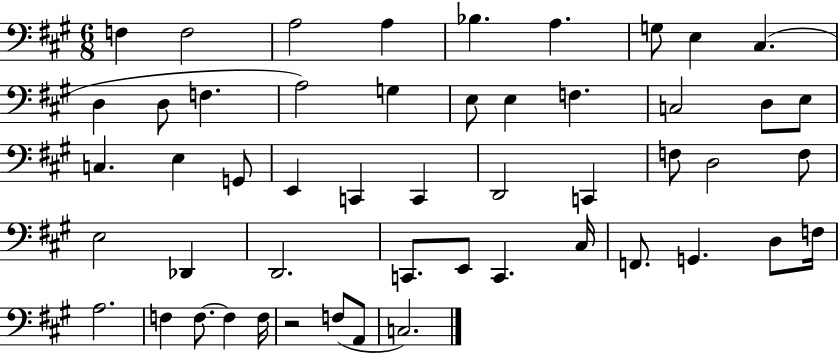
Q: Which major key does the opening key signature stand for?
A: A major